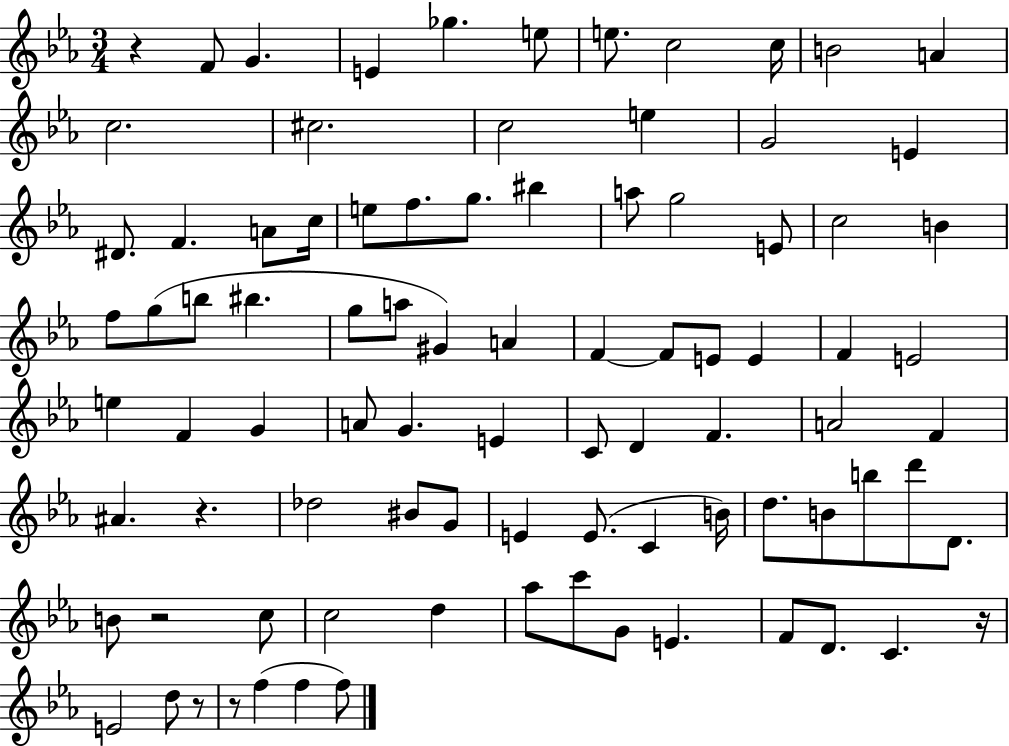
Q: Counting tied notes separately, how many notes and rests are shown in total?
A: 89